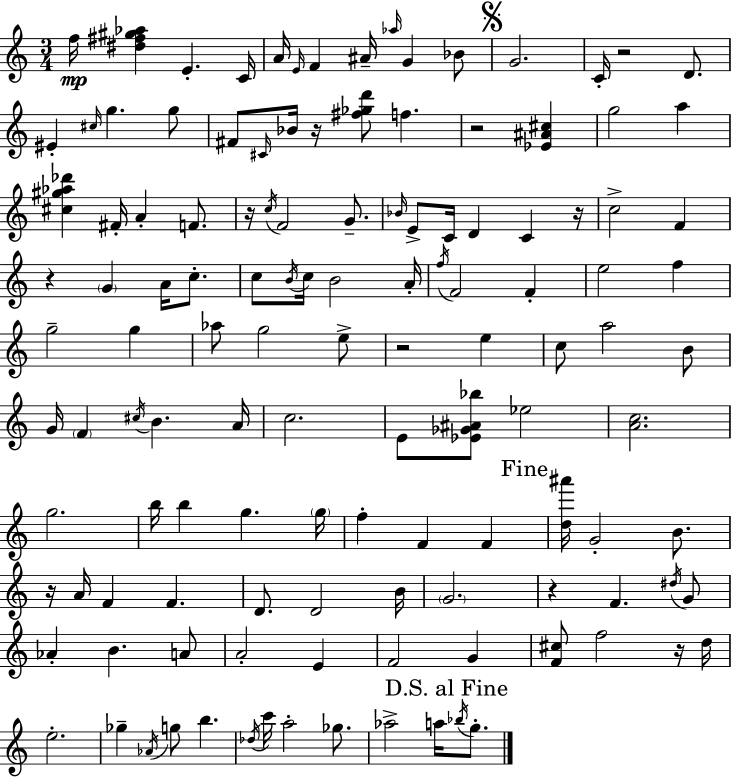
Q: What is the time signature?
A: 3/4